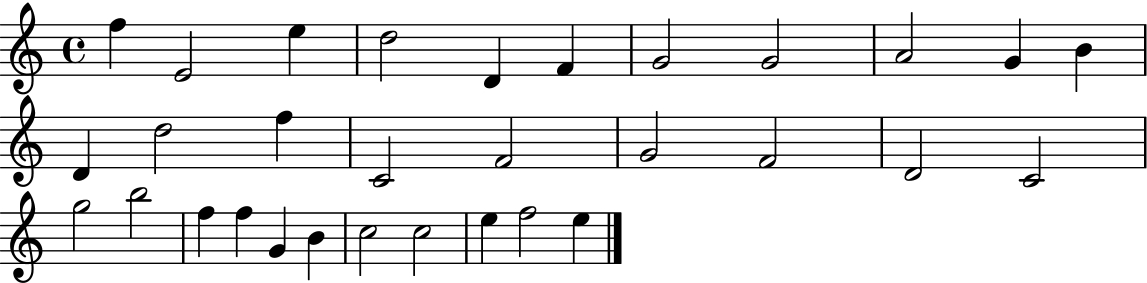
{
  \clef treble
  \time 4/4
  \defaultTimeSignature
  \key c \major
  f''4 e'2 e''4 | d''2 d'4 f'4 | g'2 g'2 | a'2 g'4 b'4 | \break d'4 d''2 f''4 | c'2 f'2 | g'2 f'2 | d'2 c'2 | \break g''2 b''2 | f''4 f''4 g'4 b'4 | c''2 c''2 | e''4 f''2 e''4 | \break \bar "|."
}